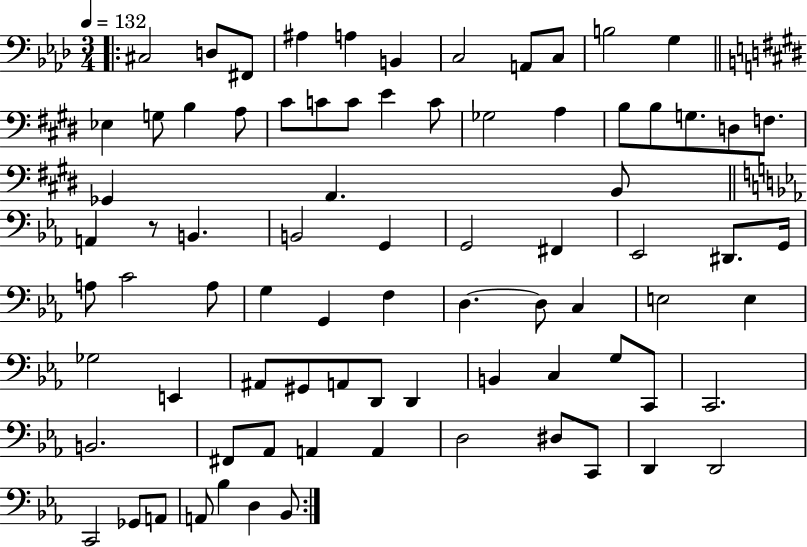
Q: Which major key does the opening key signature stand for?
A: Ab major